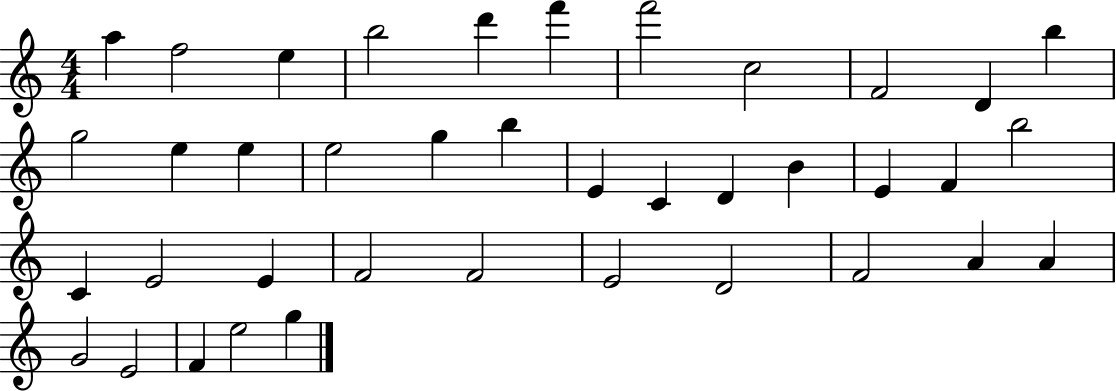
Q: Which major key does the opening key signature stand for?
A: C major